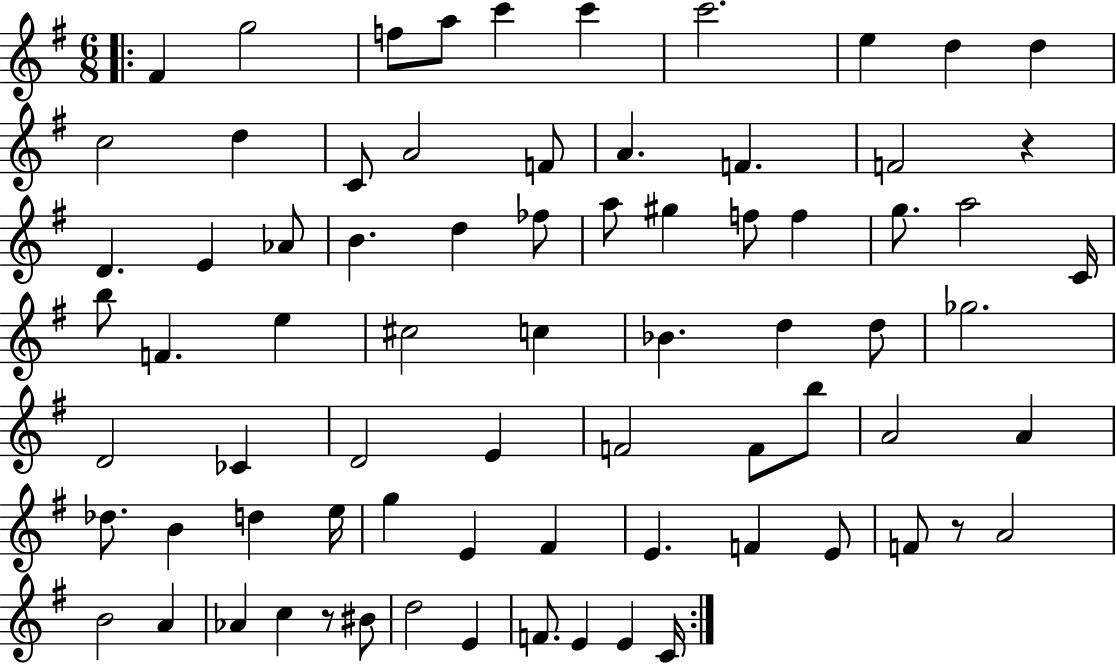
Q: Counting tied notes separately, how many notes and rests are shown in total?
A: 75